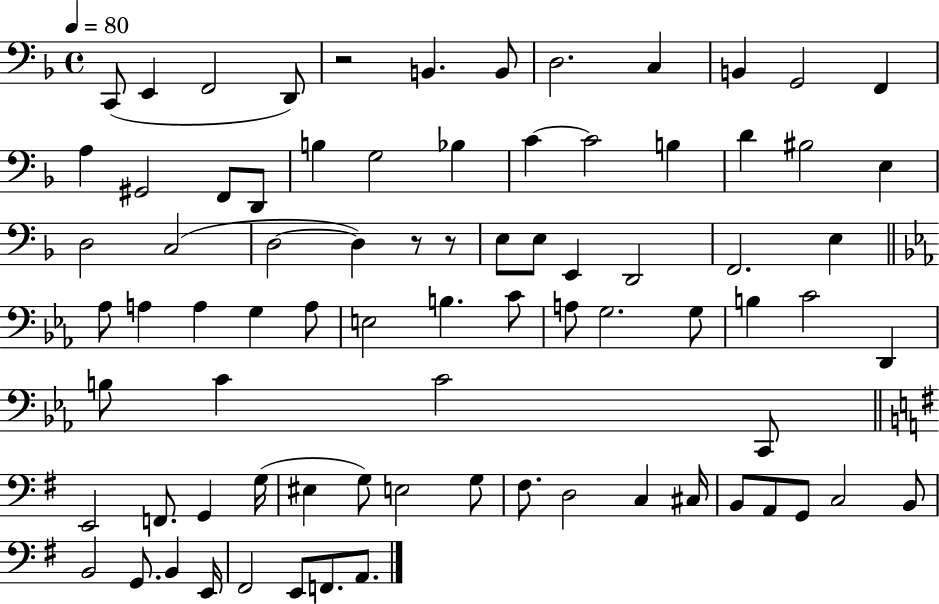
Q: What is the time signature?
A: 4/4